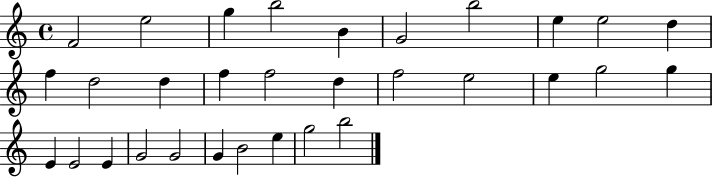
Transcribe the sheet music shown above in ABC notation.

X:1
T:
M:C
L:1/8
K:C
F4 e4 | g2 b4 B2 | G4 b4 | e2 e4 d2 |
f2 d4 d2 | f2 f4 d2 | f4 e4 | e2 g4 g2 |
E2 E4 E2 | G4 G4 | G2 B4 e2 | g4 b4 |]